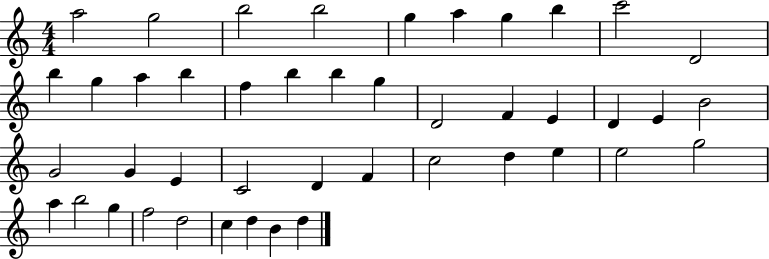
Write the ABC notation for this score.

X:1
T:
M:4/4
L:1/8
K:C
a4 g4 | b4 b4 | g2 a2 g2 b2 | c'4 D4 |
b2 g2 a2 b2 | f2 b2 b2 g2 | D4 F2 E2 | D2 E2 B4 |
G4 G2 E2 | C4 D2 F2 | c4 d2 e2 | e4 g4 |
a2 b4 g2 | f4 d4 | c2 d2 B2 d2 |]